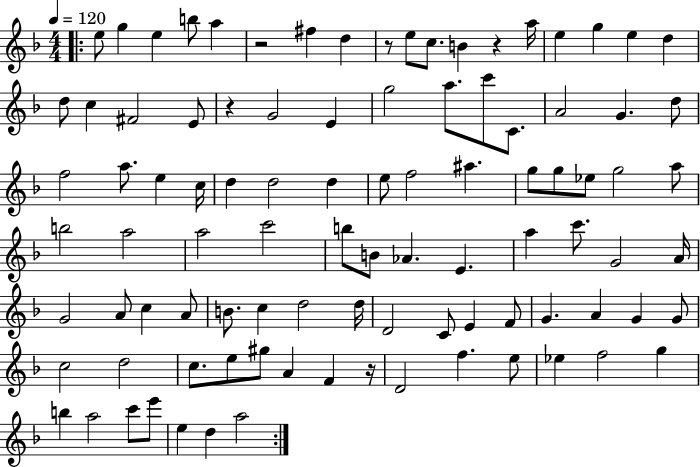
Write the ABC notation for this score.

X:1
T:
M:4/4
L:1/8
Q:1/4=120
K:F
|: e g2 e2 =b a2 | z4 ^f2 d2 | z e c3/2 =B2 z2 a/2 | e2 g2 e2 d2 |
d c2 ^F4 E | z2 G4 E2 | g4 a3/2 c' C3/2 | A4 G3 d |
f4 a3/2 e2 c/2 | d2 d4 d2 | e f4 ^a3 | g g _e g4 a |
=b4 a4 | a4 c'4 | =b =B _A3 E3 | a2 c'3/2 G4 A/2 |
G4 A c2 A | =B3/2 c2 d4 d/2 | D4 C E2 F | G3 A2 G2 G |
c4 d4 | c3/2 e ^g A2 F2 z/2 | D4 f3 e | _e2 f4 g2 |
=b2 a4 c' e' | e2 d2 a4 :|